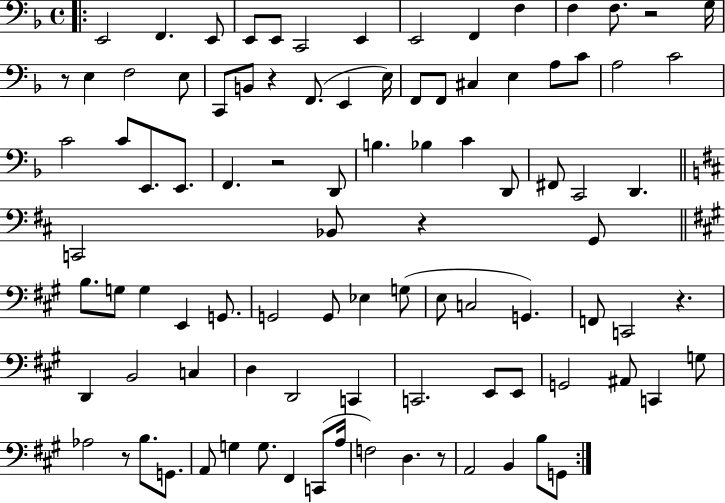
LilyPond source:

{
  \clef bass
  \time 4/4
  \defaultTimeSignature
  \key f \major
  \repeat volta 2 { \bar ".|:" e,2 f,4. e,8 | e,8 e,8 c,2 e,4 | e,2 f,4 f4 | f4 f8. r2 g16 | \break r8 e4 f2 e8 | c,8 b,8 r4 f,8.( e,4 e16) | f,8 f,8 cis4 e4 a8 c'8 | a2 c'2 | \break c'2 c'8 e,8. e,8. | f,4. r2 d,8 | b4. bes4 c'4 d,8 | fis,8 c,2 d,4. | \break \bar "||" \break \key d \major c,2 bes,8 r4 g,8 | \bar "||" \break \key a \major b8. g8 g4 e,4 g,8. | g,2 g,8 ees4 g8( | e8 c2 g,4.) | f,8 c,2 r4. | \break d,4 b,2 c4 | d4 d,2 c,4 | c,2. e,8 e,8 | g,2 ais,8 c,4 g8 | \break aes2 r8 b8. g,8. | a,8 g4 g8. fis,4 c,8( a16 | f2) d4. r8 | a,2 b,4 b8 g,8 | \break }
}